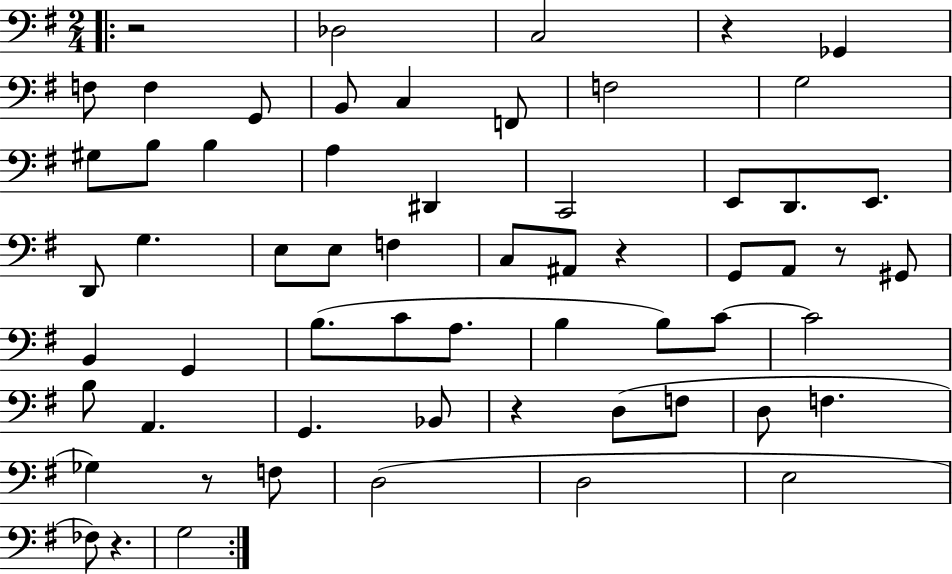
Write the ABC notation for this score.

X:1
T:
M:2/4
L:1/8
K:G clef=bass
|: z4 | _D,4 | C,4 | z2 _G,,2 |
=F, =F,2 G,, | B,, C,2 =F,, | =F,4 | G,4 |
^G, B, B,2 | A,2 ^D,,2 | C,,4 | E,, D,,3/2 E,,3/2 |
D,, G,3 | E, E, =F,2 | C, ^A,, z2 | G,, A,, z ^G,, |
B,,2 G,,2 | (B,3/2 C A,3/2 | B,2 B,) C- | C4 |
B, A,,3 | G,,3 _B,, | z2 (D, =F, | D, =F,3 |
_G,2) z =F, | (D,4 | D,4 | E,4 |
_F,) z3 | G,4 :|